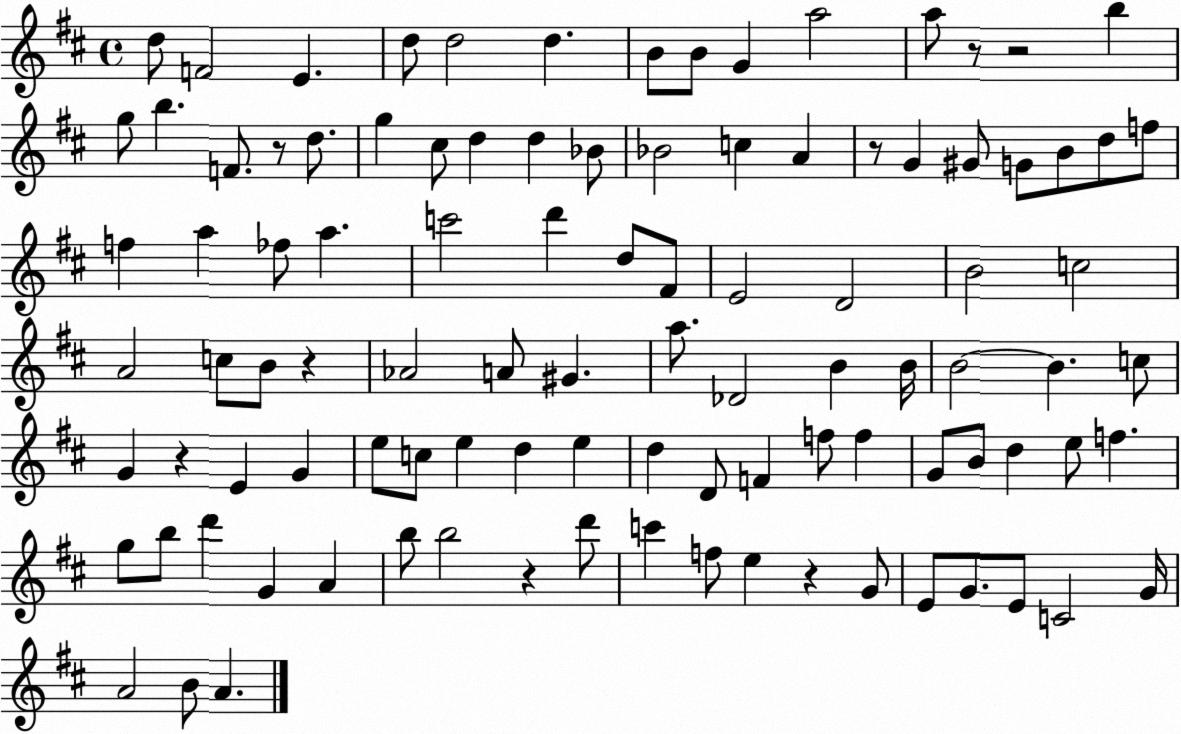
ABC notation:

X:1
T:
M:C
L:1/8
K:D
d =F4 E3 | d d4 d3 | B B G2 a4 | a z z4 b2 |
g b3 =F3/2 z d3/2 | g2 c d2 d2 _B | _B4 =c2 A2 | z G2 ^G =G B d =f |
=f2 a2 _f a3 | =c'4 d'2 d F | E4 D4 | B4 =c4 |
A4 =c B z2 | _A4 =A ^G3 | a3/2 _D4 B2 B/2 | B4- B3 =c |
G2 z2 E2 G2 | e =c e2 d2 e2 | d2 D =F2 =f =f2 | G B d2 e =f3 |
g b d'2 G2 A2 | b b4 z2 d' | =c'2 =f e2 z2 G | E G3/2 E =C4 G/2 |
A4 B A3 |]